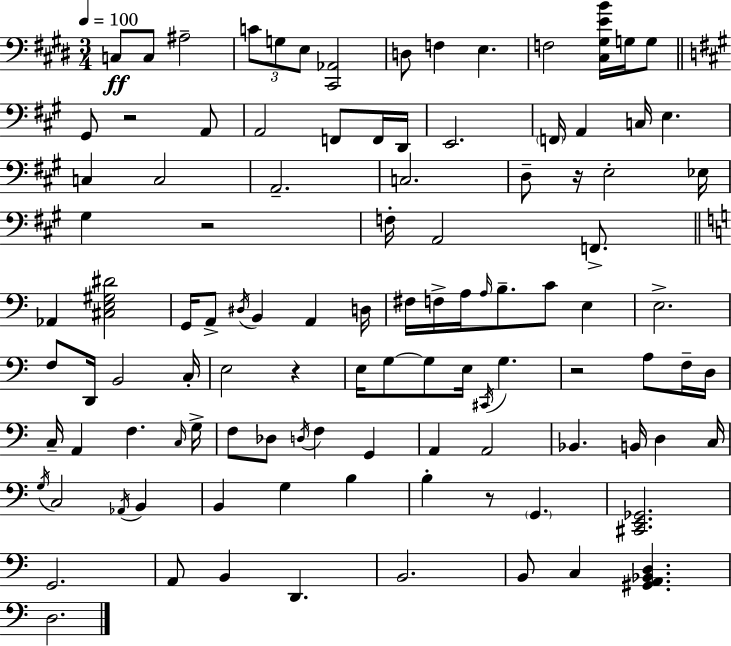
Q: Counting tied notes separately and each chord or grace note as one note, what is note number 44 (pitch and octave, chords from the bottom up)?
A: D3